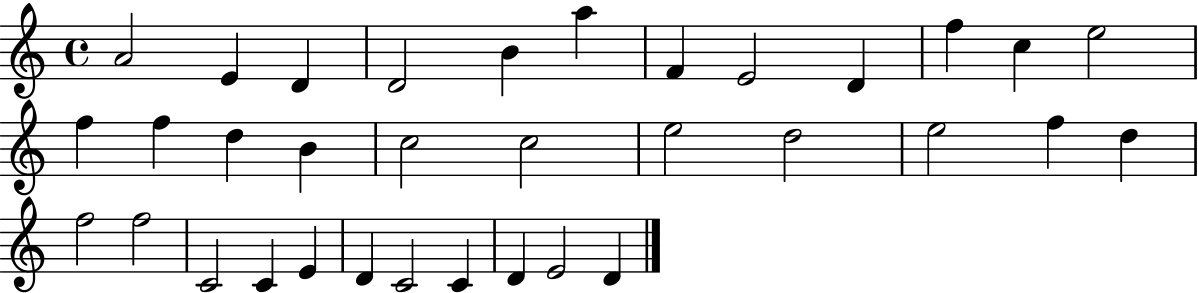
{
  \clef treble
  \time 4/4
  \defaultTimeSignature
  \key c \major
  a'2 e'4 d'4 | d'2 b'4 a''4 | f'4 e'2 d'4 | f''4 c''4 e''2 | \break f''4 f''4 d''4 b'4 | c''2 c''2 | e''2 d''2 | e''2 f''4 d''4 | \break f''2 f''2 | c'2 c'4 e'4 | d'4 c'2 c'4 | d'4 e'2 d'4 | \break \bar "|."
}